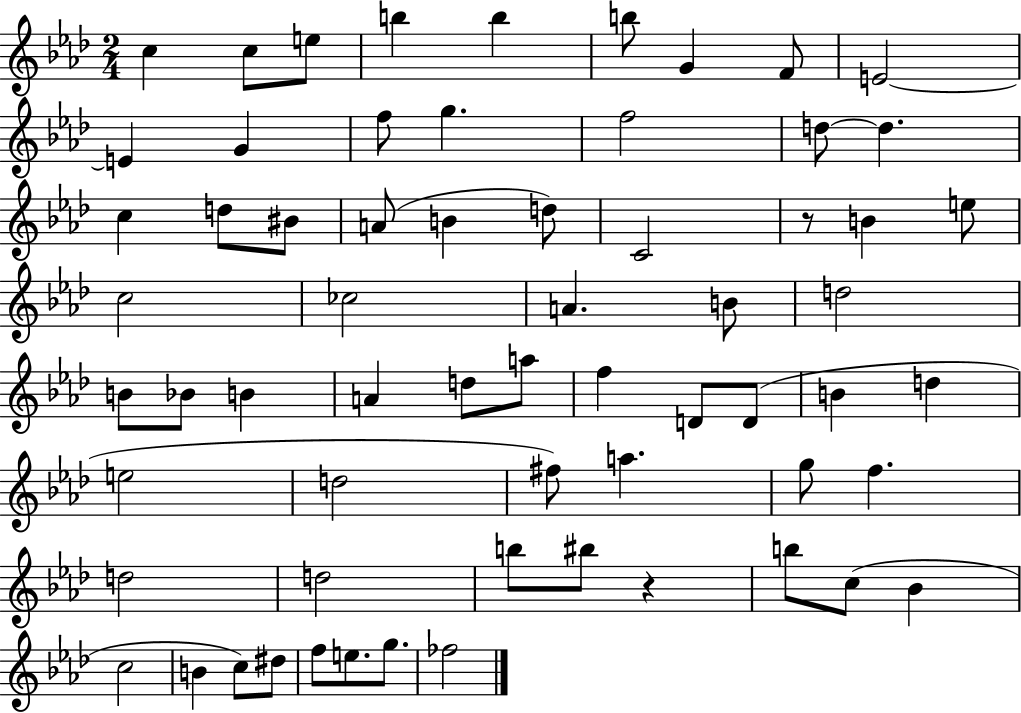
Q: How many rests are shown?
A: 2